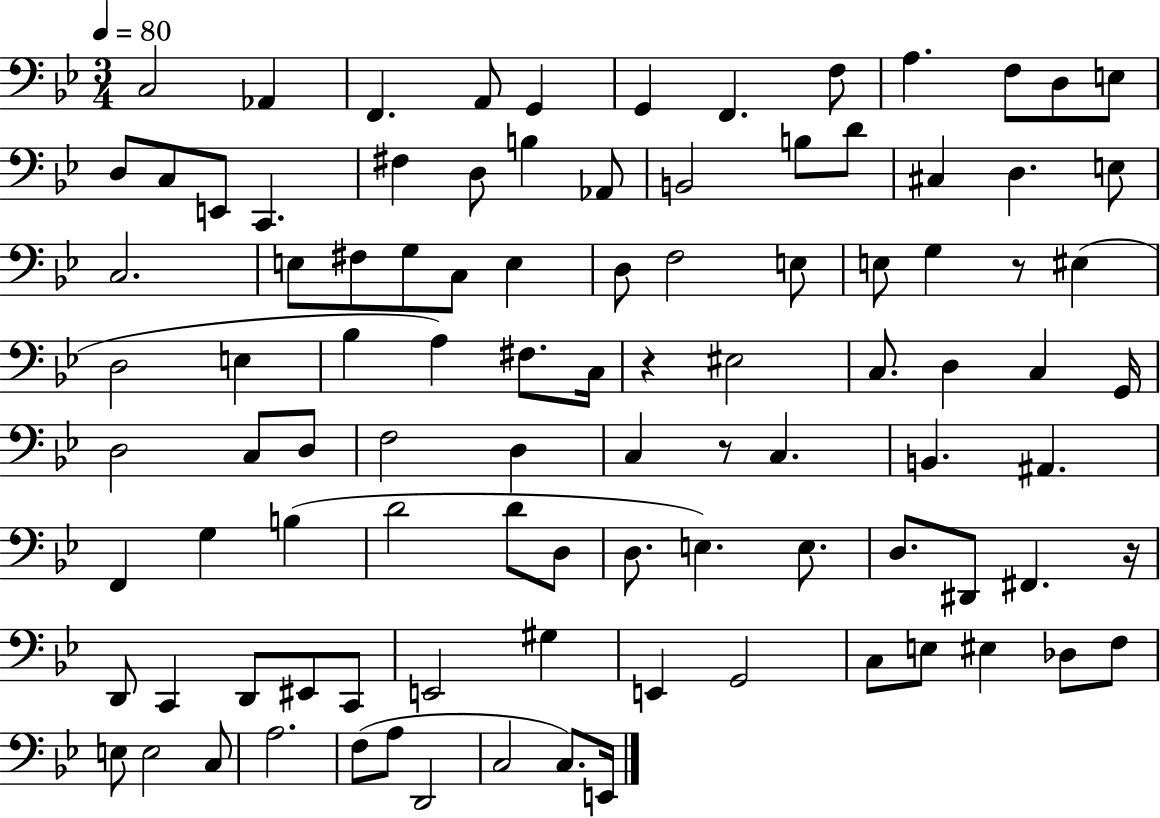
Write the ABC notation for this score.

X:1
T:
M:3/4
L:1/8
Q:1/4=80
K:Bb clef=bass
C,4 _A,,2 | F,,3 A,, G,,2 | G,,2 F,,3 F, | A,3 F, D, =E, |
D, C, =E,, C,,3 | ^F,2 D, =B,2 _A,, | =B,,4 =B, D | ^C,2 D,3 =E, |
C,6 | =E, ^F, G, C, =E,2 | D, F,4 =E, | =E, G,2 z (^E,2 |
D,4 =E,2 | B,2 A,2) ^F,3/2 C,/2 | z2 ^E,4 | C,3/2 D,2 C,2 G,,/2 |
D,4 C, D, | F,4 D,2 | C,2 z C,3 | =B,,3 ^A,,3 |
F,,2 G,2 (=B,2 | D4 D D, | D,3/2 =E,3) =E,3/2 | D,3/2 ^D,, ^F,,3 z/2 |
D,, C,,2 D,, ^E,, C,, | =E,,4 ^G,2 | =E,,2 G,,4 | C, =E, ^E,2 _D, F, |
=E, =E,4 C, | A,6 | (F, A, D,,4 | C,4 C,3/2) =E,,/2 |]